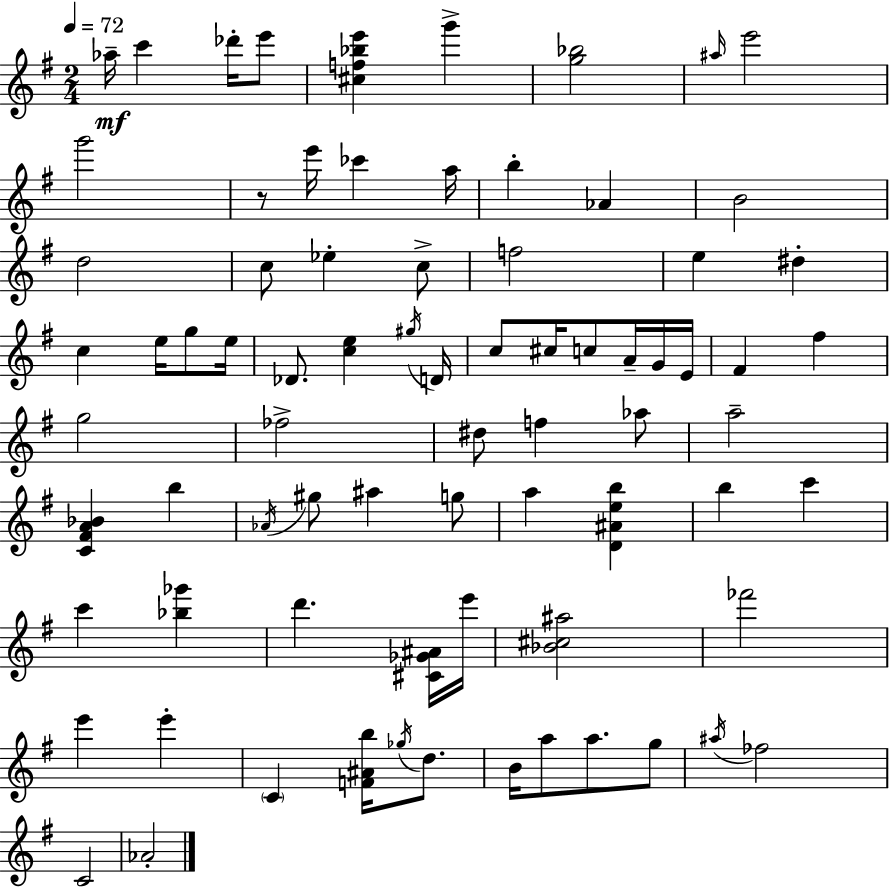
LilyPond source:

{
  \clef treble
  \numericTimeSignature
  \time 2/4
  \key g \major
  \tempo 4 = 72
  aes''16--\mf c'''4 des'''16-. e'''8 | <cis'' f'' bes'' e'''>4 g'''4-> | <g'' bes''>2 | \grace { ais''16 } e'''2 | \break g'''2 | r8 e'''16 ces'''4 a''16 | b''4-. aes'4 | b'2 | \break d''2 | c''8 ees''4-. c''8-> | f''2 | e''4 dis''4-. | \break c''4 e''16 g''8 e''16 | des'8. <c'' e''>4 \acciaccatura { gis''16 } d'16 | c''8 cis''16 c''8 a'16-- g'16 e'16 | fis'4 fis''4 | \break g''2 | fes''2-> | dis''8 f''4 aes''8 | a''2-- | \break <c' fis' a' bes'>4 b''4 | \acciaccatura { aes'16 } gis''8 ais''4 g''8 | a''4 <d' ais' e'' b''>4 | b''4 c'''4 | \break c'''4 <bes'' ges'''>4 | d'''4. <cis' ges' ais'>16 e'''16 | <bes' cis'' ais''>2 | fes'''2 | \break e'''4 e'''4-. | \parenthesize c'4 <f' ais' b''>16 \acciaccatura { ges''16 } d''8. | b'16 a''8 a''8. g''8 | \acciaccatura { ais''16 } fes''2 | \break c'2 | aes'2-. | \bar "|."
}